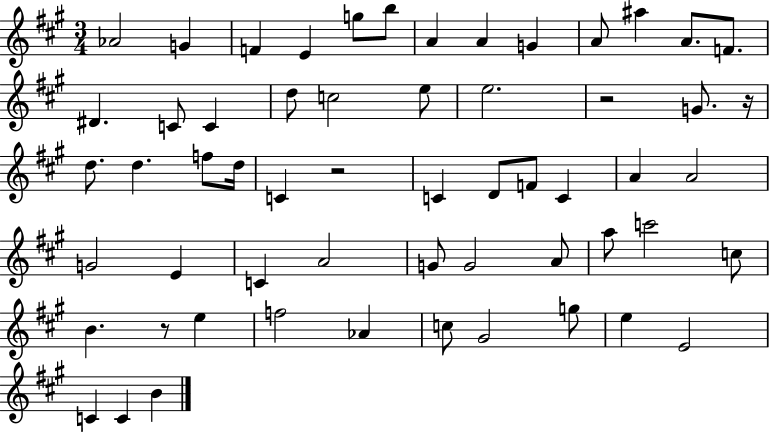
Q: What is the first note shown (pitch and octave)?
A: Ab4